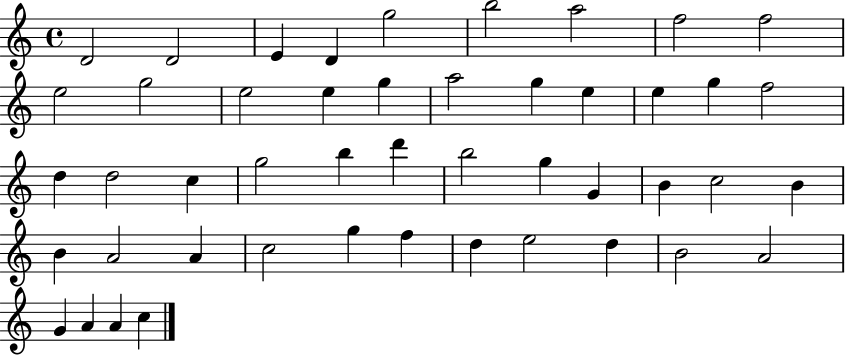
{
  \clef treble
  \time 4/4
  \defaultTimeSignature
  \key c \major
  d'2 d'2 | e'4 d'4 g''2 | b''2 a''2 | f''2 f''2 | \break e''2 g''2 | e''2 e''4 g''4 | a''2 g''4 e''4 | e''4 g''4 f''2 | \break d''4 d''2 c''4 | g''2 b''4 d'''4 | b''2 g''4 g'4 | b'4 c''2 b'4 | \break b'4 a'2 a'4 | c''2 g''4 f''4 | d''4 e''2 d''4 | b'2 a'2 | \break g'4 a'4 a'4 c''4 | \bar "|."
}